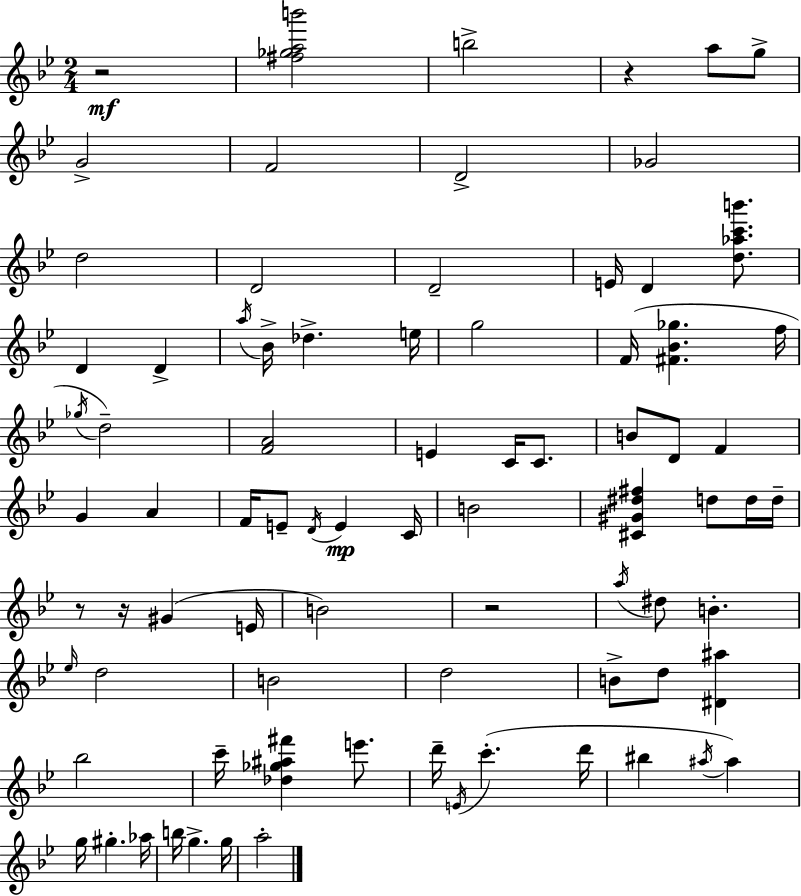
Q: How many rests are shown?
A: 5